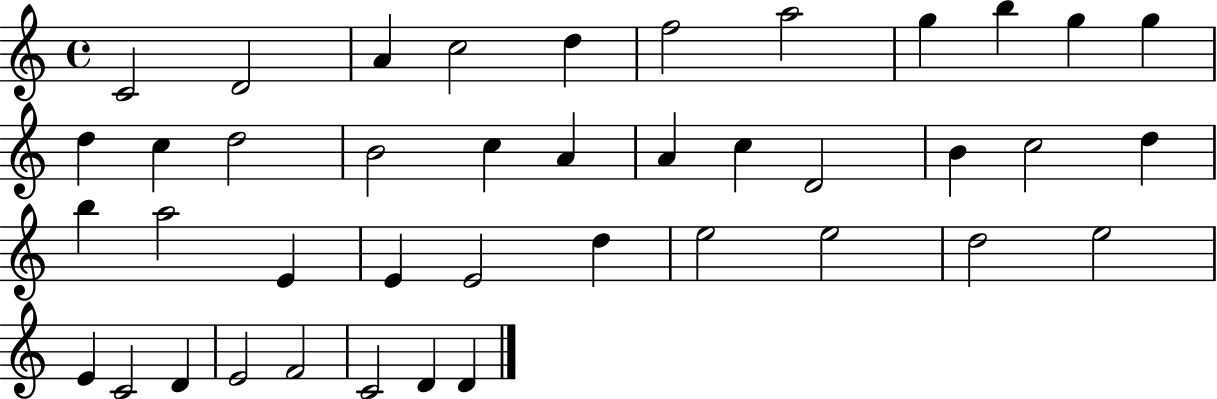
C4/h D4/h A4/q C5/h D5/q F5/h A5/h G5/q B5/q G5/q G5/q D5/q C5/q D5/h B4/h C5/q A4/q A4/q C5/q D4/h B4/q C5/h D5/q B5/q A5/h E4/q E4/q E4/h D5/q E5/h E5/h D5/h E5/h E4/q C4/h D4/q E4/h F4/h C4/h D4/q D4/q